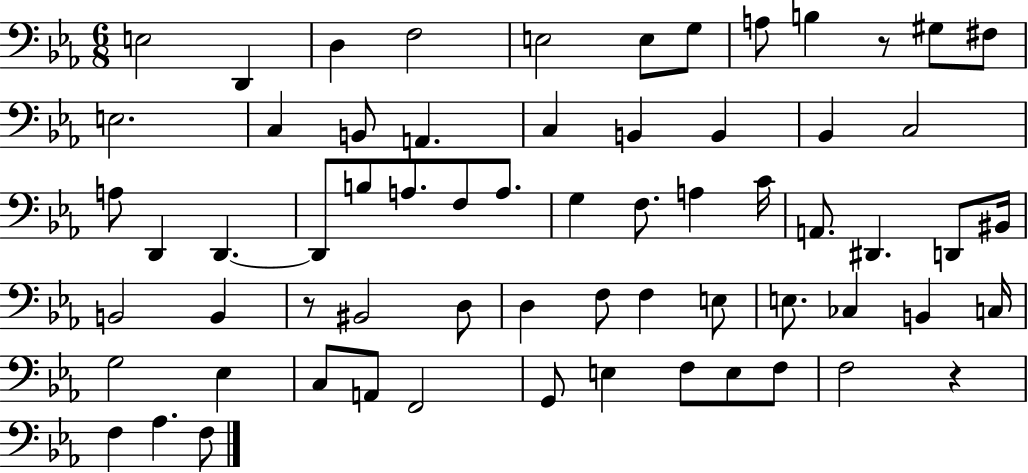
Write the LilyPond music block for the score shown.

{
  \clef bass
  \numericTimeSignature
  \time 6/8
  \key ees \major
  e2 d,4 | d4 f2 | e2 e8 g8 | a8 b4 r8 gis8 fis8 | \break e2. | c4 b,8 a,4. | c4 b,4 b,4 | bes,4 c2 | \break a8 d,4 d,4.~ | d,8 b8 a8. f8 a8. | g4 f8. a4 c'16 | a,8. dis,4. d,8 bis,16 | \break b,2 b,4 | r8 bis,2 d8 | d4 f8 f4 e8 | e8. ces4 b,4 c16 | \break g2 ees4 | c8 a,8 f,2 | g,8 e4 f8 e8 f8 | f2 r4 | \break f4 aes4. f8 | \bar "|."
}